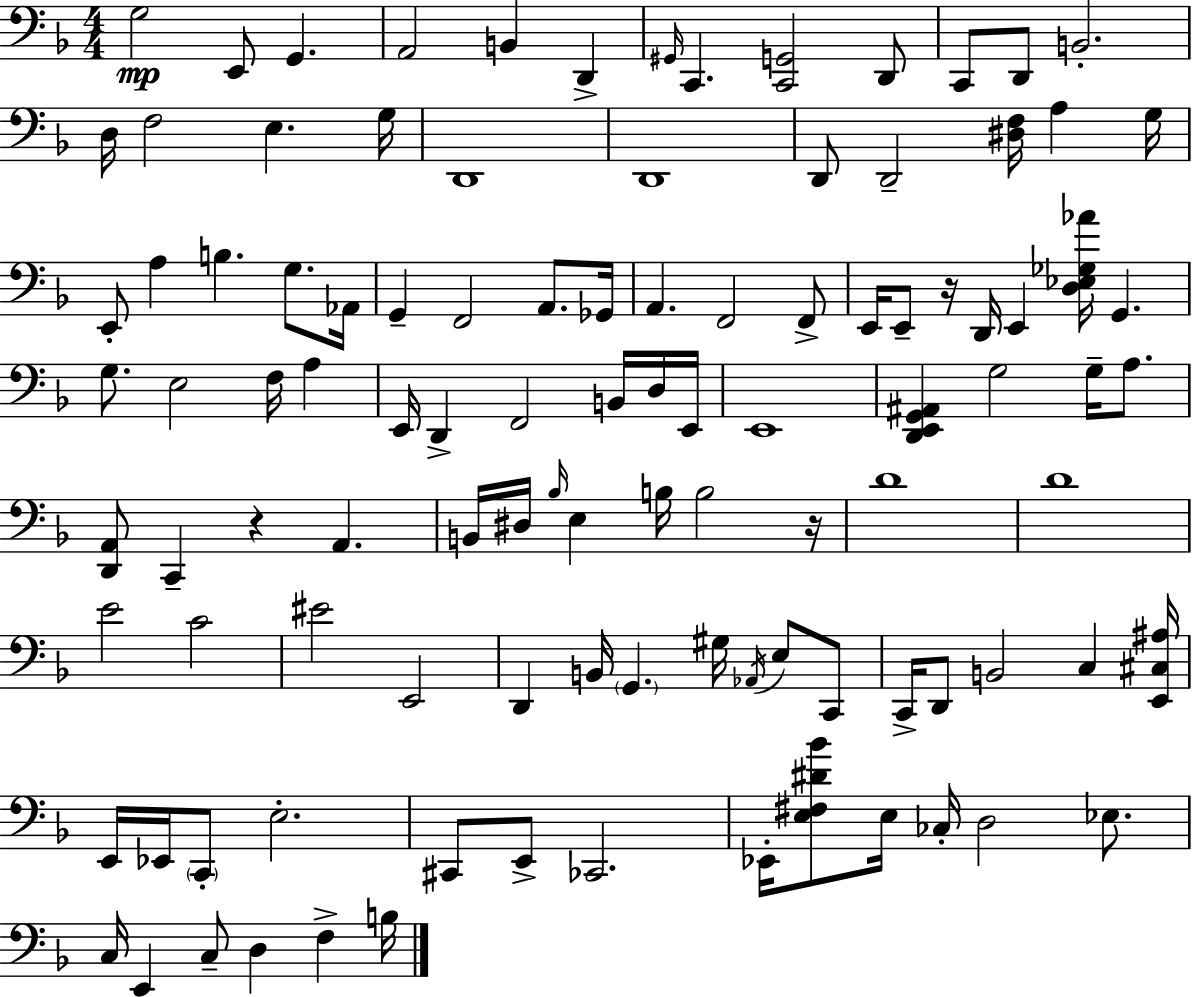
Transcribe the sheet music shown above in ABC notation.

X:1
T:
M:4/4
L:1/8
K:Dm clef=bass
!mp!G,4 E,, G,,3 | A,,4 =B,,2 !accent!D,,2 | {^G,,/2} C,,3 [C,,=G,,]4 D,, | C,, D,, .=B,,6 |
D,/2 F,4 E,3 G,/2 | D,,8 | D,,8 | D,, !tenuto!D,,4 [^D,F,]/2 A,2 G,/2 |
.E,, A,2 =B,3 G,3/2 _A,,/2 | !tenuto!G,,2 F,,4 A,,3/2 _G,,/2 | A,,3 F,,4 !accent!F,, | E,,/2 !tenuto!E,, z/2 D,,/2 E,,2 [D,_E,_G,_A]/2 =G,,3 |
G,3/2 E,4 F,/2 A,2 | E,,/2 !accent!D,,2 F,,4 =B,,/2 D,/2 E,,/2 | E,,8 | [D,,E,,G,,^A,,]2 G,4 !tenuto!G,/2 =A,3/2 |
[D,,A,,] !tenuto!C,,2 z2 A,,3 | =B,,/2 ^D,/2 {_B,/2} E,2 =B,/2 =B,4 z/2 | D8 | D8 |
E4 C4 | ^E4 =E,,4 | D,,2 =B,,/2 G,,3 ^G,/2 {/_A,,/2} E, C,, | !accent!C,,/2 D,, =B,,4 C,2 [E,,^C,^A,]/2 |
E,,/2 _E,,/2 .C,, .=E,6 | ^C,, !accent!E,, _C,,6 | ._E,,/2 [=E,^F,^DB] =E,/2 ._C,/2 =D,4 _E,3/2 | C,/2 E,,2 !tenuto!C, D,2 !accent!F,2 =B,/2 |]